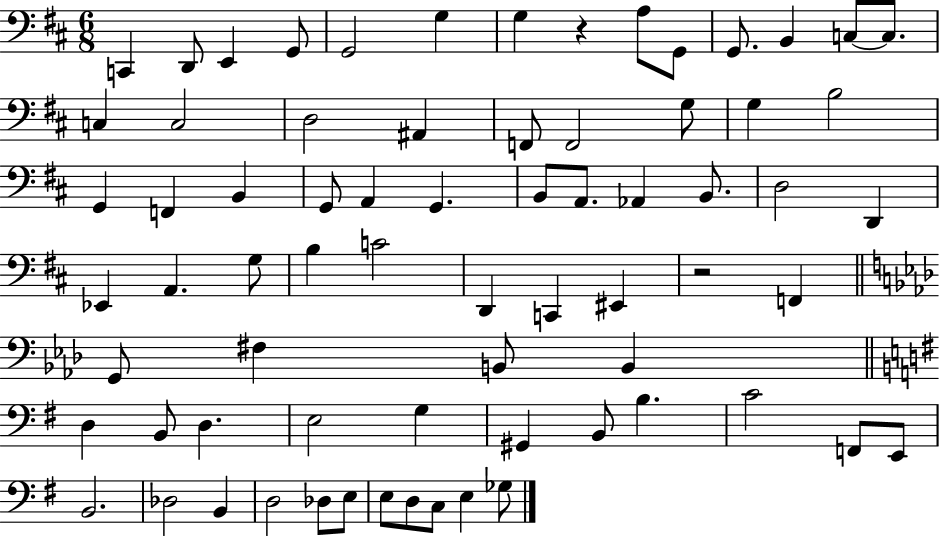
C2/q D2/e E2/q G2/e G2/h G3/q G3/q R/q A3/e G2/e G2/e. B2/q C3/e C3/e. C3/q C3/h D3/h A#2/q F2/e F2/h G3/e G3/q B3/h G2/q F2/q B2/q G2/e A2/q G2/q. B2/e A2/e. Ab2/q B2/e. D3/h D2/q Eb2/q A2/q. G3/e B3/q C4/h D2/q C2/q E#2/q R/h F2/q G2/e F#3/q B2/e B2/q D3/q B2/e D3/q. E3/h G3/q G#2/q B2/e B3/q. C4/h F2/e E2/e B2/h. Db3/h B2/q D3/h Db3/e E3/e E3/e D3/e C3/e E3/q Gb3/e